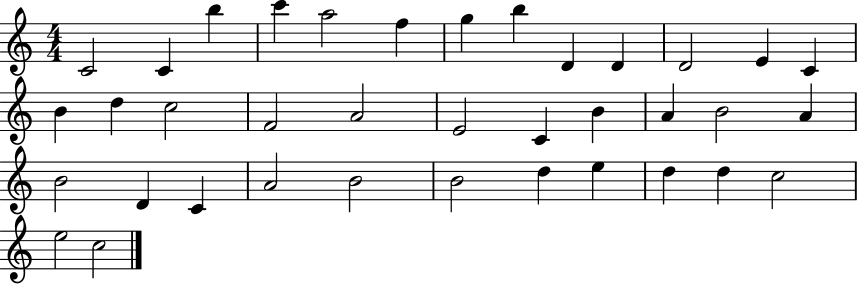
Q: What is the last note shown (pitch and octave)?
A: C5